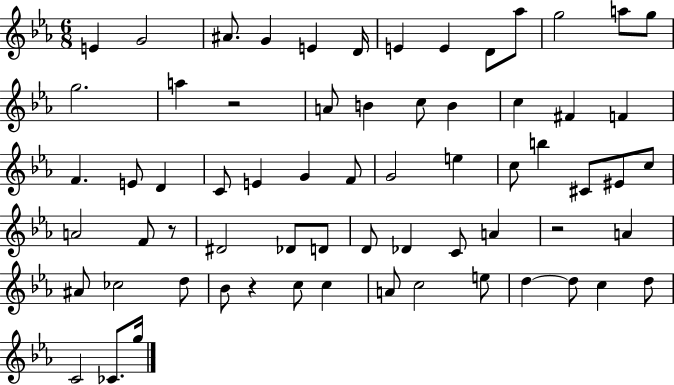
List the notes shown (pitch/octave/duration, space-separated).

E4/q G4/h A#4/e. G4/q E4/q D4/s E4/q E4/q D4/e Ab5/e G5/h A5/e G5/e G5/h. A5/q R/h A4/e B4/q C5/e B4/q C5/q F#4/q F4/q F4/q. E4/e D4/q C4/e E4/q G4/q F4/e G4/h E5/q C5/e B5/q C#4/e E#4/e C5/e A4/h F4/e R/e D#4/h Db4/e D4/e D4/e Db4/q C4/e A4/q R/h A4/q A#4/e Cb5/h D5/e Bb4/e R/q C5/e C5/q A4/e C5/h E5/e D5/q D5/e C5/q D5/e C4/h Cb4/e. G5/s